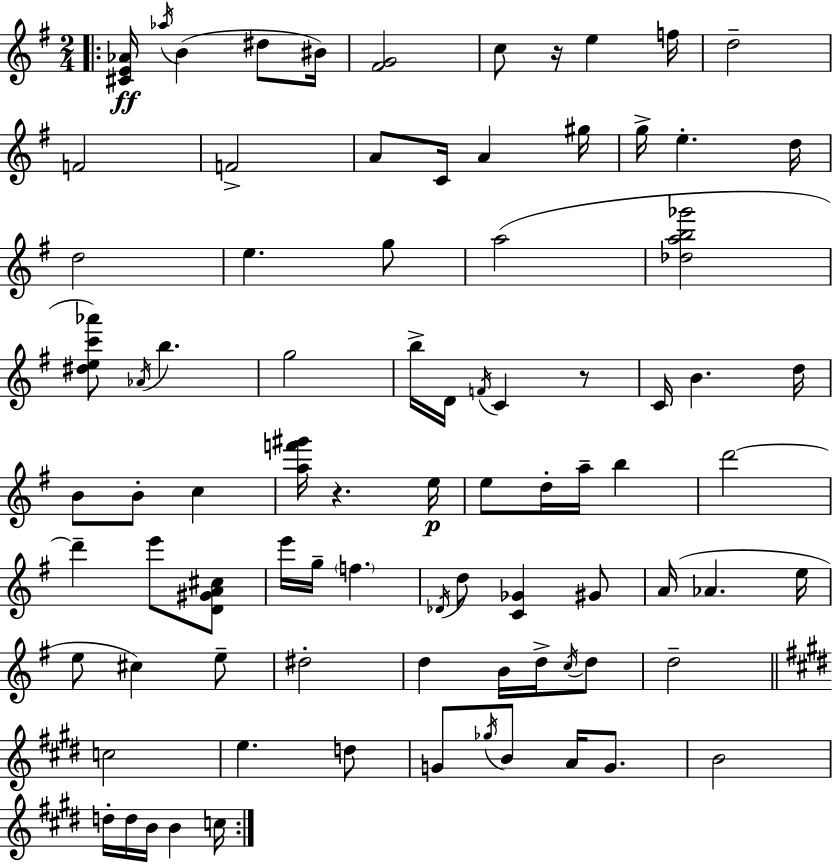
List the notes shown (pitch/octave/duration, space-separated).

[C#4,E4,Ab4]/s {Ab5/s} B4/q D#5/e B#4/s [F#4,G4]/h C5/e R/s E5/q F5/s D5/h F4/h F4/h A4/e C4/s A4/q G#5/s G5/s E5/q. D5/s D5/h E5/q. G5/e A5/h [Db5,A5,B5,Gb6]/h [D#5,E5,C6,Ab6]/e {Ab4/s} B5/q. G5/h B5/s D4/s {F4/s} C4/q R/e C4/s B4/q. D5/s B4/e B4/e C5/q [A5,F6,G#6]/s R/q. E5/s E5/e D5/s A5/s B5/q D6/h D6/q E6/e [D4,G#4,A4,C#5]/e E6/s G5/s F5/q. {Db4/s} D5/e [C4,Gb4]/q G#4/e A4/s Ab4/q. E5/s E5/e C#5/q E5/e D#5/h D5/q B4/s D5/s {C5/s} D5/e D5/h C5/h E5/q. D5/e G4/e {Gb5/s} B4/e A4/s G4/e. B4/h D5/s D5/s B4/s B4/q C5/s